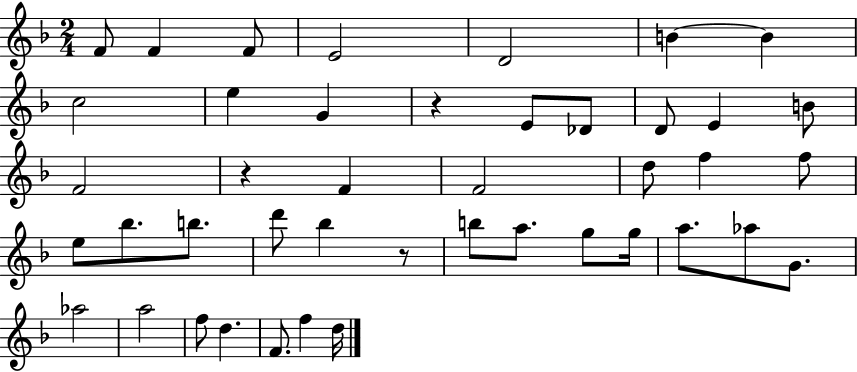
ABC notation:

X:1
T:
M:2/4
L:1/8
K:F
F F2 F | E4 | D4 | =B2- =B2 |
c4 | e2 G2 | z2 E _D | D E2 =B |
F4 | z2 F2 | F4 | d f2 f |
e b3/2 =b3/2 | d' b2 z | =b a3/2 g g/2 | a3/2 _a G3/2 |
_a4 | a4 | f d3 | F3/2 f2 d/2 |]